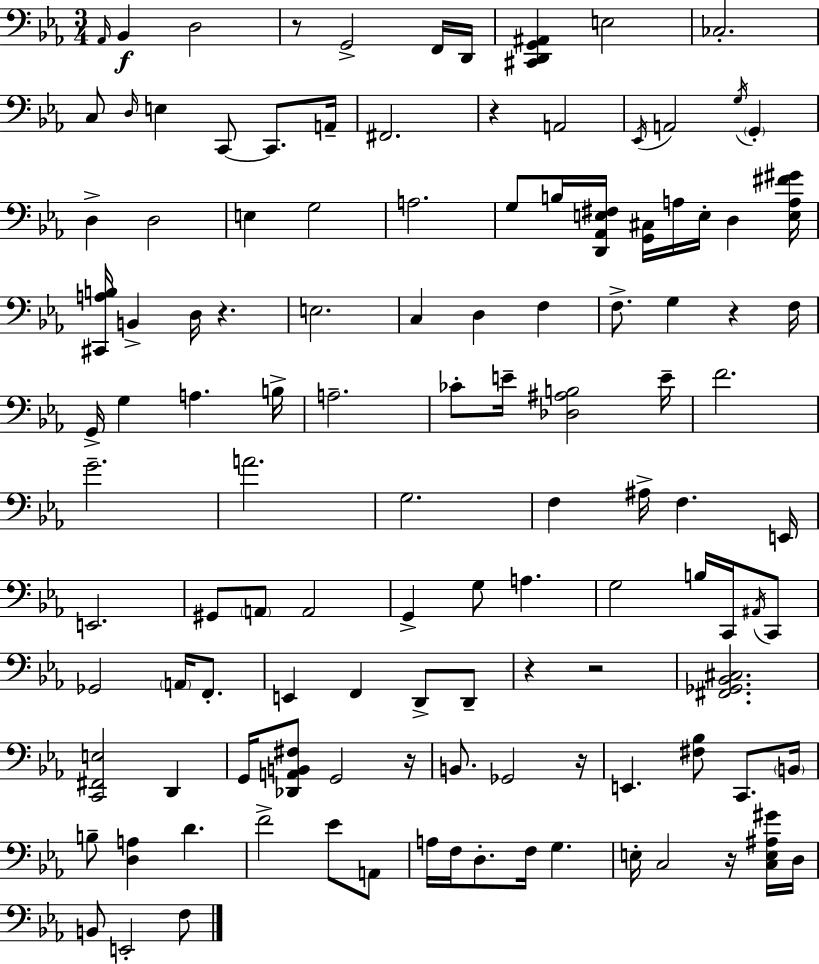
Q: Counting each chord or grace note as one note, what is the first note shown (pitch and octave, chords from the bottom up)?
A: Ab2